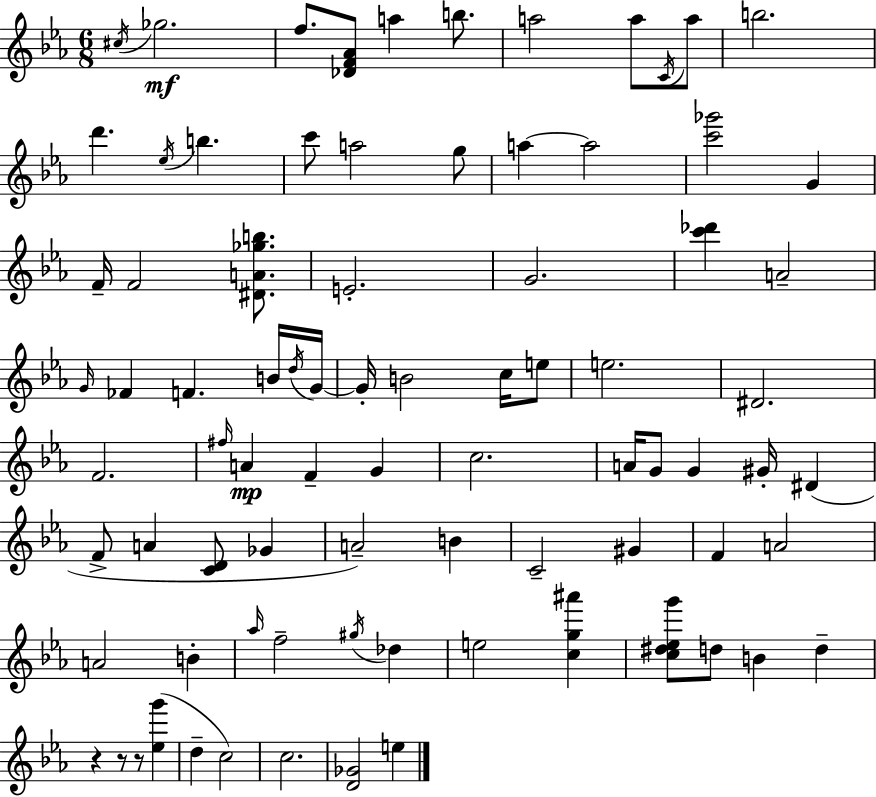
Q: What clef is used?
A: treble